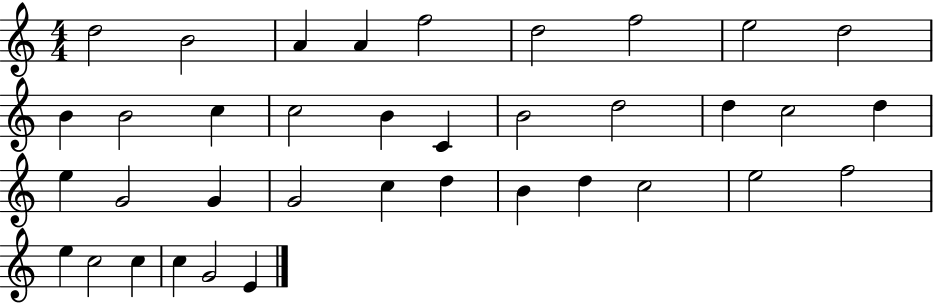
{
  \clef treble
  \numericTimeSignature
  \time 4/4
  \key c \major
  d''2 b'2 | a'4 a'4 f''2 | d''2 f''2 | e''2 d''2 | \break b'4 b'2 c''4 | c''2 b'4 c'4 | b'2 d''2 | d''4 c''2 d''4 | \break e''4 g'2 g'4 | g'2 c''4 d''4 | b'4 d''4 c''2 | e''2 f''2 | \break e''4 c''2 c''4 | c''4 g'2 e'4 | \bar "|."
}